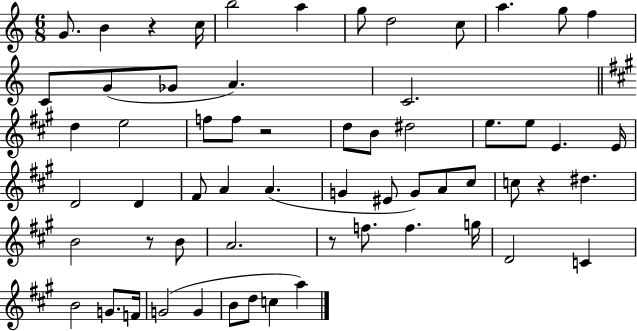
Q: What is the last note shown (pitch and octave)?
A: A5